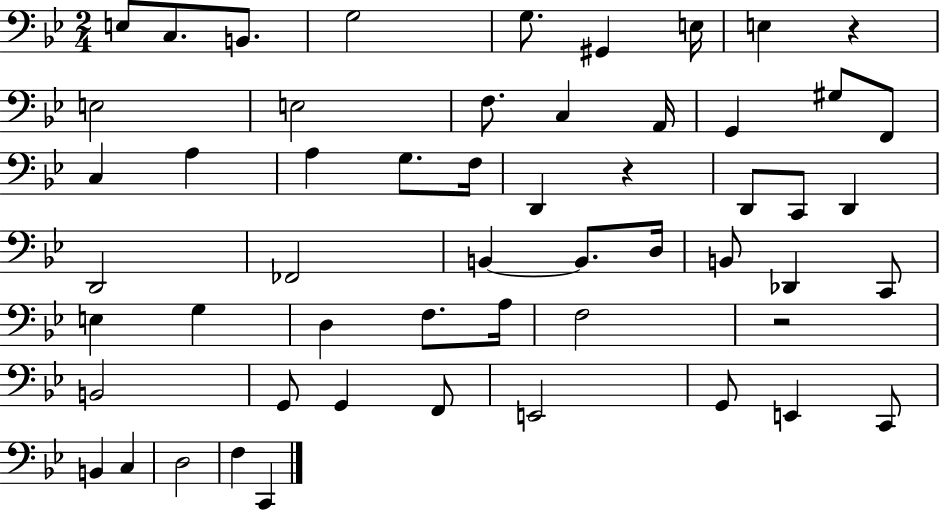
E3/e C3/e. B2/e. G3/h G3/e. G#2/q E3/s E3/q R/q E3/h E3/h F3/e. C3/q A2/s G2/q G#3/e F2/e C3/q A3/q A3/q G3/e. F3/s D2/q R/q D2/e C2/e D2/q D2/h Fb2/h B2/q B2/e. D3/s B2/e Db2/q C2/e E3/q G3/q D3/q F3/e. A3/s F3/h R/h B2/h G2/e G2/q F2/e E2/h G2/e E2/q C2/e B2/q C3/q D3/h F3/q C2/q